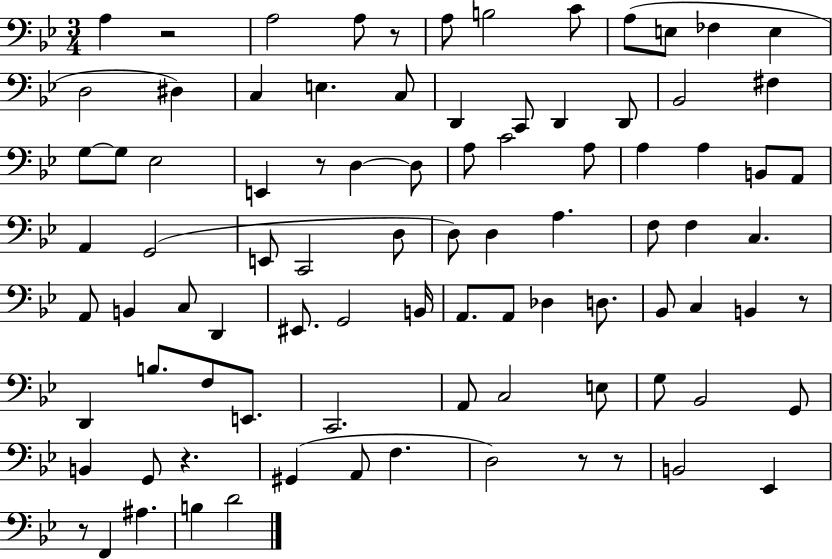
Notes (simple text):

A3/q R/h A3/h A3/e R/e A3/e B3/h C4/e A3/e E3/e Fb3/q E3/q D3/h D#3/q C3/q E3/q. C3/e D2/q C2/e D2/q D2/e Bb2/h F#3/q G3/e G3/e Eb3/h E2/q R/e D3/q D3/e A3/e C4/h A3/e A3/q A3/q B2/e A2/e A2/q G2/h E2/e C2/h D3/e D3/e D3/q A3/q. F3/e F3/q C3/q. A2/e B2/q C3/e D2/q E#2/e. G2/h B2/s A2/e. A2/e Db3/q D3/e. Bb2/e C3/q B2/q R/e D2/q B3/e. F3/e E2/e. C2/h. A2/e C3/h E3/e G3/e Bb2/h G2/e B2/q G2/e R/q. G#2/q A2/e F3/q. D3/h R/e R/e B2/h Eb2/q R/e F2/q A#3/q. B3/q D4/h